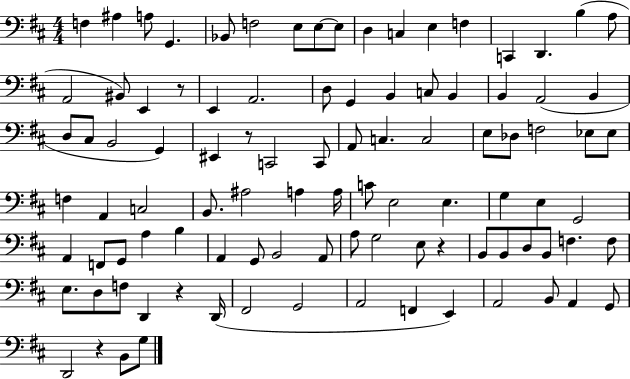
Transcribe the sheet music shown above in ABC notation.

X:1
T:
M:4/4
L:1/8
K:D clef=bass
=F,2 ^A,2 =A, G,,3 | _B,, =F,4 E, E,- E, | D,2 =C,2 E,2 =F,2 | =C,,2 D,,3 (B,2 A, |
A,,4 ^B,,) E,,2 z | E,,2 A,,6 | D, G,,2 B,,2 =C, B,,2 | B,,2 (A,,4 B,,2 |
D, C, B,,4 G,,2) | ^E,,2 z =C,,4 =C,, | A,, =C,3 =C,4 | E, _D, =F,4 _E, _E, |
=F,2 A,,2 =C,4 | B,,3/2 ^A,4 =A,2 =A,/2 | =C E,4 E,3 | G,2 E,2 G,,4 |
A,,2 =F,, G,, A,2 B,2 | A,,2 G,, B,,4 A,, | A, G,4 E, z2 | B,, B,, D, B,, =F,3 =F, |
E,3/2 D, =F, D,,2 z2 (D,,/2 | F,,4 G,,4 | A,,4 =F,,2 E,,2) | A,,4 B,, A,,2 G,, |
D,,4 z2 B,, G, |]